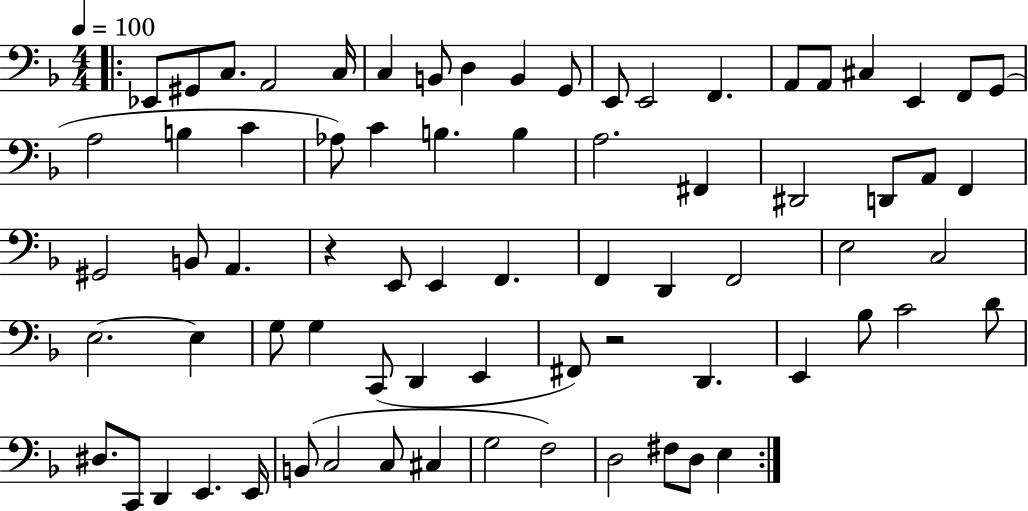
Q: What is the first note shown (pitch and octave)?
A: Eb2